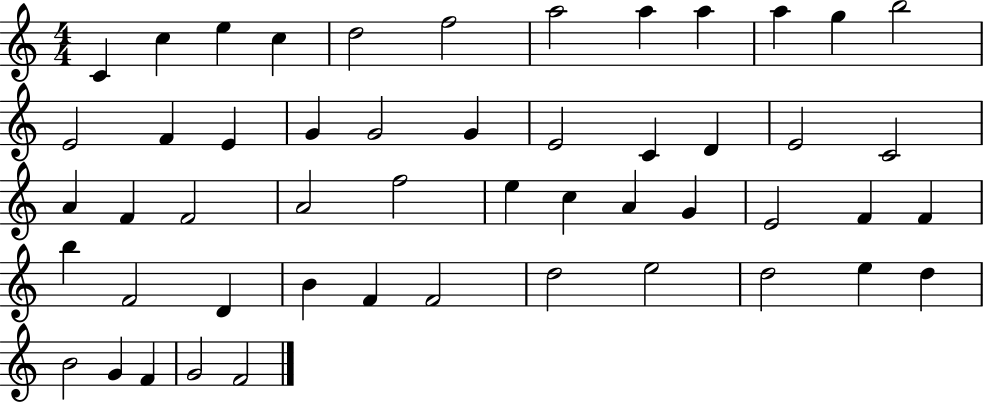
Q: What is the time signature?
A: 4/4